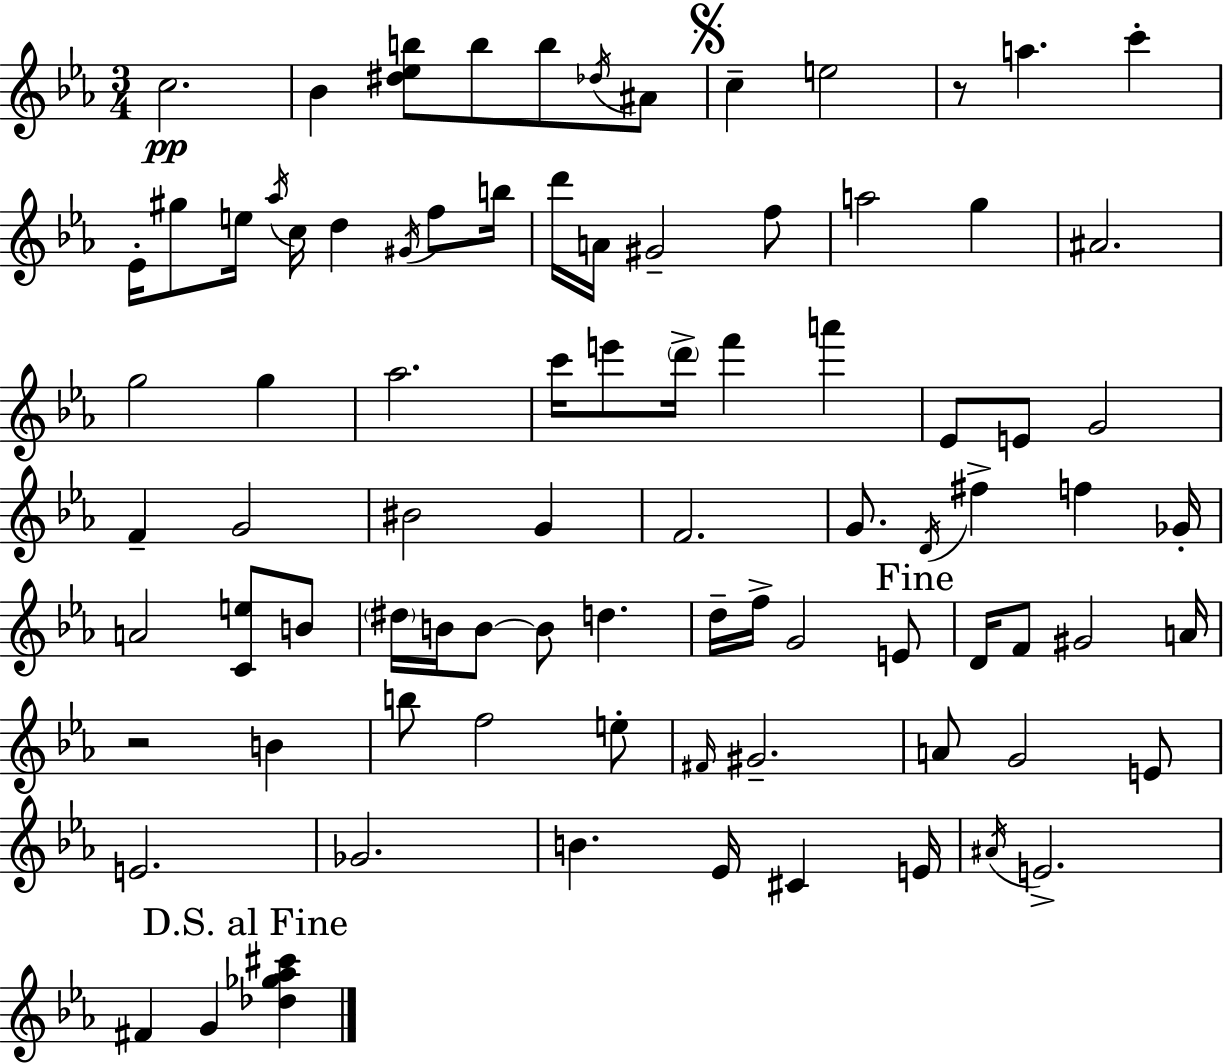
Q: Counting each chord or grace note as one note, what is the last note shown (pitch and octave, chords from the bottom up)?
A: [Db5,Gb5,Ab5,C#6]